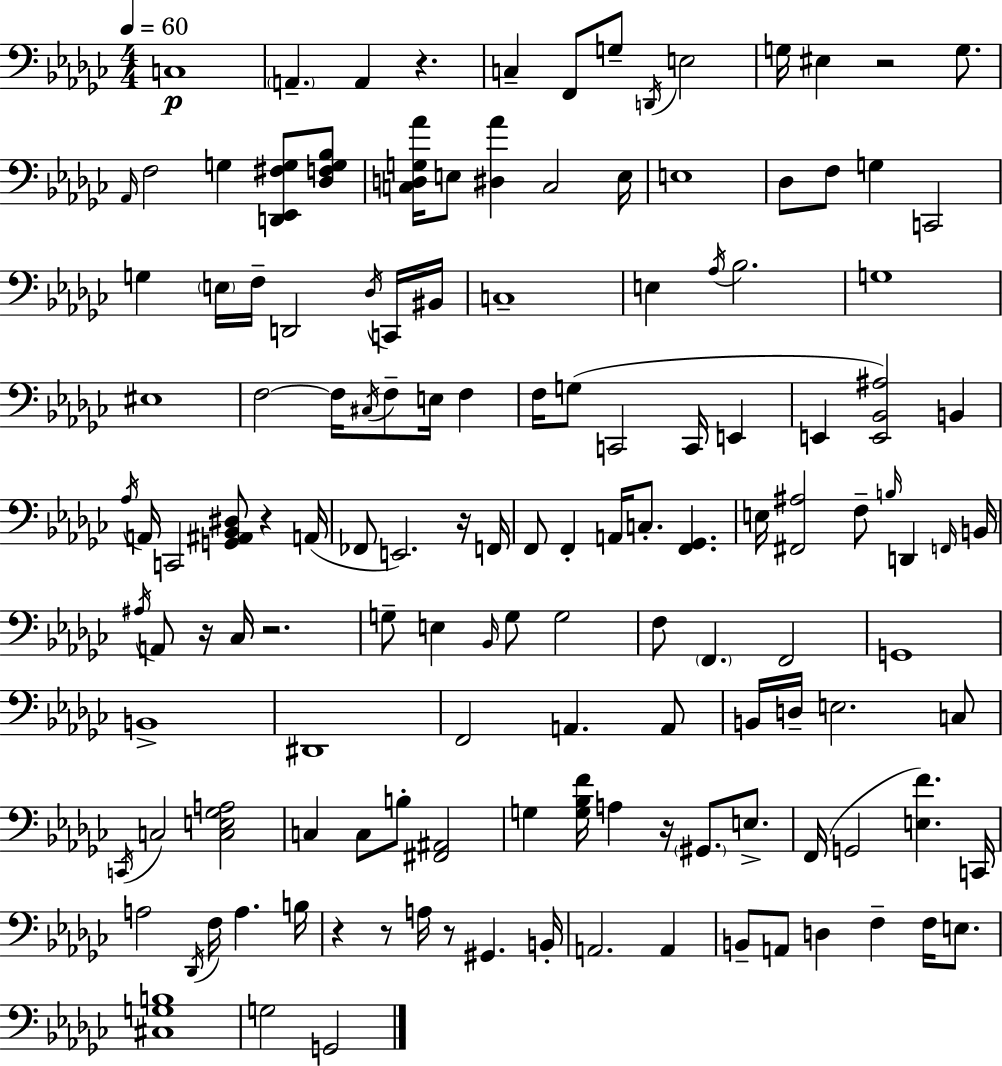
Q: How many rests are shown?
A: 10